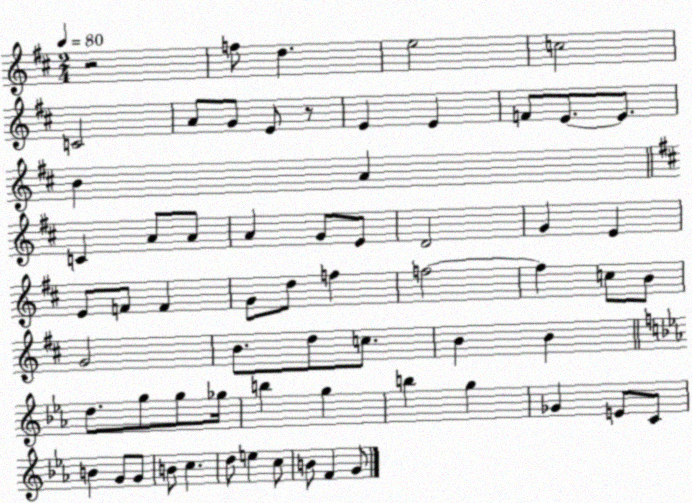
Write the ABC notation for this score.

X:1
T:
M:2/4
L:1/8
Q:1/4=80
K:D
z4 | =f d3 | e4 | =c4 |
=C4 | A G E z | E2 E2 | =F E3/2- E3/2 |
B2 A2 ||
K:Bm
=C2 A A | A2 G E | D4 | G2 E2 |
E =F =F2 | G d =f2 | =f4- | =f2 =c B |
G4 | B3/2 d =c3/2 | B2 B2 ||
K:Cm
d3/2 g g _g/2 | =b2 g2 | =b2 g2 | _G2 =E C |
=B2 G G | =B c3 | d =e2 c | =B F2 G |]